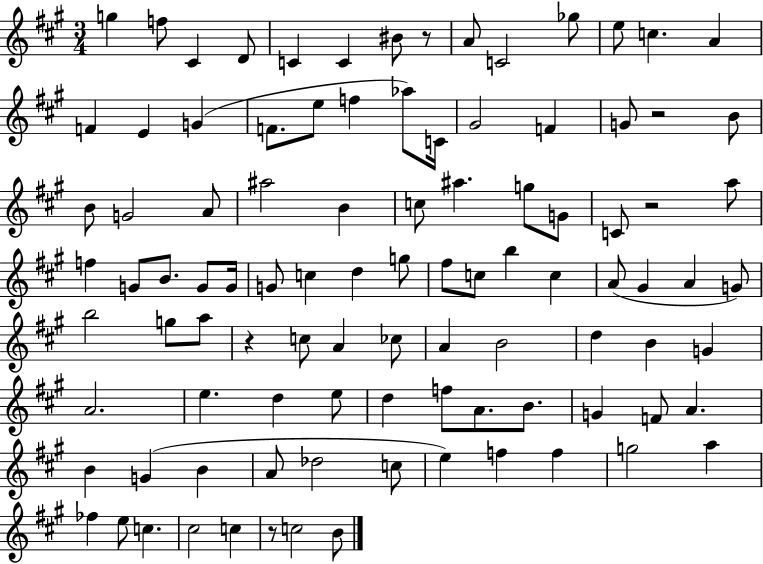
{
  \clef treble
  \numericTimeSignature
  \time 3/4
  \key a \major
  g''4 f''8 cis'4 d'8 | c'4 c'4 bis'8 r8 | a'8 c'2 ges''8 | e''8 c''4. a'4 | \break f'4 e'4 g'4( | f'8. e''8 f''4 aes''8) c'16 | gis'2 f'4 | g'8 r2 b'8 | \break b'8 g'2 a'8 | ais''2 b'4 | c''8 ais''4. g''8 g'8 | c'8 r2 a''8 | \break f''4 g'8 b'8. g'8 g'16 | g'8 c''4 d''4 g''8 | fis''8 c''8 b''4 c''4 | a'8( gis'4 a'4 g'8) | \break b''2 g''8 a''8 | r4 c''8 a'4 ces''8 | a'4 b'2 | d''4 b'4 g'4 | \break a'2. | e''4. d''4 e''8 | d''4 f''8 a'8. b'8. | g'4 f'8 a'4. | \break b'4 g'4( b'4 | a'8 des''2 c''8 | e''4) f''4 f''4 | g''2 a''4 | \break fes''4 e''8 c''4. | cis''2 c''4 | r8 c''2 b'8 | \bar "|."
}